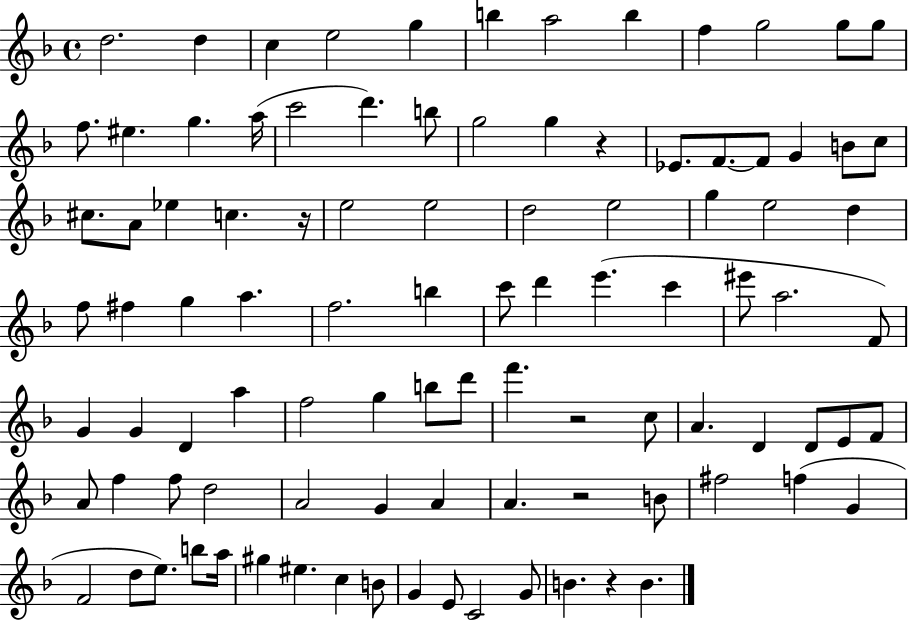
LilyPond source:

{
  \clef treble
  \time 4/4
  \defaultTimeSignature
  \key f \major
  d''2. d''4 | c''4 e''2 g''4 | b''4 a''2 b''4 | f''4 g''2 g''8 g''8 | \break f''8. eis''4. g''4. a''16( | c'''2 d'''4.) b''8 | g''2 g''4 r4 | ees'8. f'8.~ f'8 g'4 b'8 c''8 | \break cis''8. a'8 ees''4 c''4. r16 | e''2 e''2 | d''2 e''2 | g''4 e''2 d''4 | \break f''8 fis''4 g''4 a''4. | f''2. b''4 | c'''8 d'''4 e'''4.( c'''4 | eis'''8 a''2. f'8) | \break g'4 g'4 d'4 a''4 | f''2 g''4 b''8 d'''8 | f'''4. r2 c''8 | a'4. d'4 d'8 e'8 f'8 | \break a'8 f''4 f''8 d''2 | a'2 g'4 a'4 | a'4. r2 b'8 | fis''2 f''4( g'4 | \break f'2 d''8 e''8.) b''8 a''16 | gis''4 eis''4. c''4 b'8 | g'4 e'8 c'2 g'8 | b'4. r4 b'4. | \break \bar "|."
}